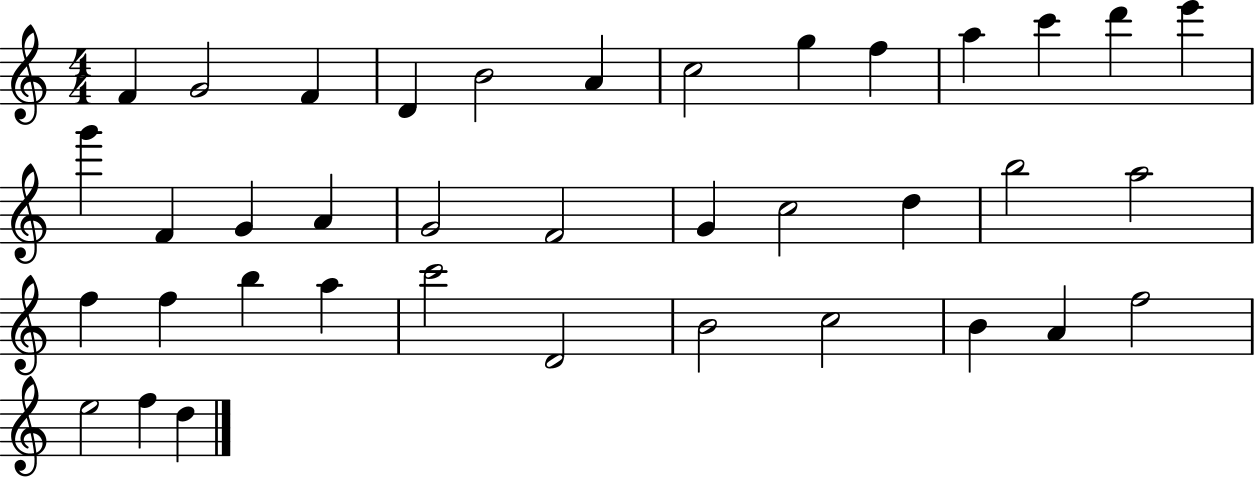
F4/q G4/h F4/q D4/q B4/h A4/q C5/h G5/q F5/q A5/q C6/q D6/q E6/q G6/q F4/q G4/q A4/q G4/h F4/h G4/q C5/h D5/q B5/h A5/h F5/q F5/q B5/q A5/q C6/h D4/h B4/h C5/h B4/q A4/q F5/h E5/h F5/q D5/q